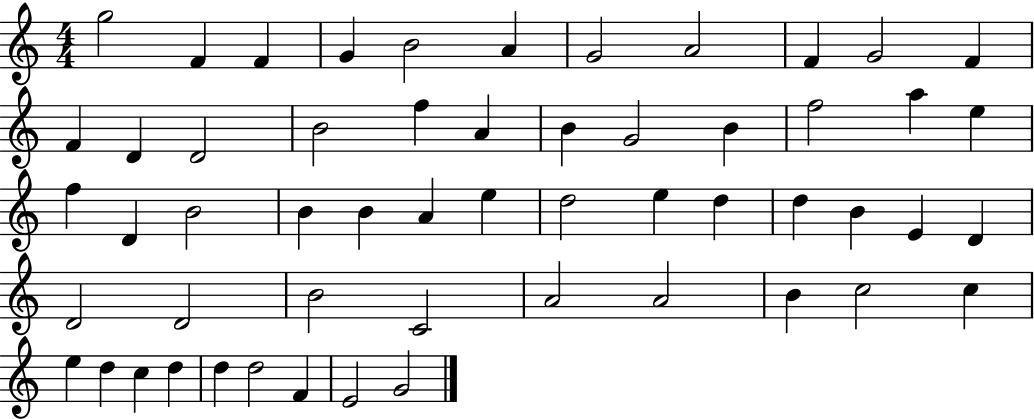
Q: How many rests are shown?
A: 0